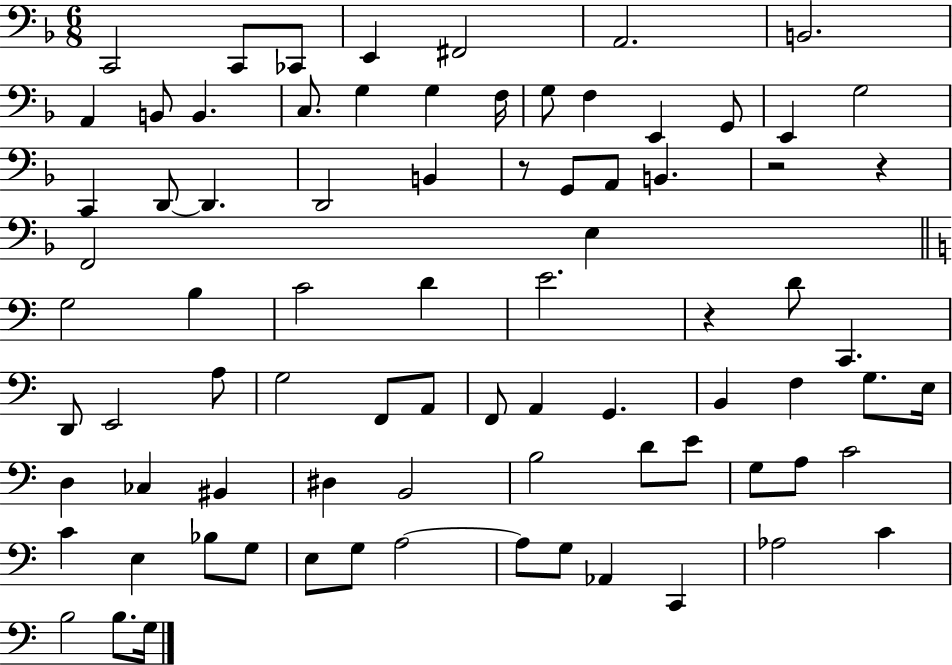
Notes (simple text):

C2/h C2/e Cb2/e E2/q F#2/h A2/h. B2/h. A2/q B2/e B2/q. C3/e. G3/q G3/q F3/s G3/e F3/q E2/q G2/e E2/q G3/h C2/q D2/e D2/q. D2/h B2/q R/e G2/e A2/e B2/q. R/h R/q F2/h E3/q G3/h B3/q C4/h D4/q E4/h. R/q D4/e C2/q. D2/e E2/h A3/e G3/h F2/e A2/e F2/e A2/q G2/q. B2/q F3/q G3/e. E3/s D3/q Cb3/q B#2/q D#3/q B2/h B3/h D4/e E4/e G3/e A3/e C4/h C4/q E3/q Bb3/e G3/e E3/e G3/e A3/h A3/e G3/e Ab2/q C2/q Ab3/h C4/q B3/h B3/e. G3/s